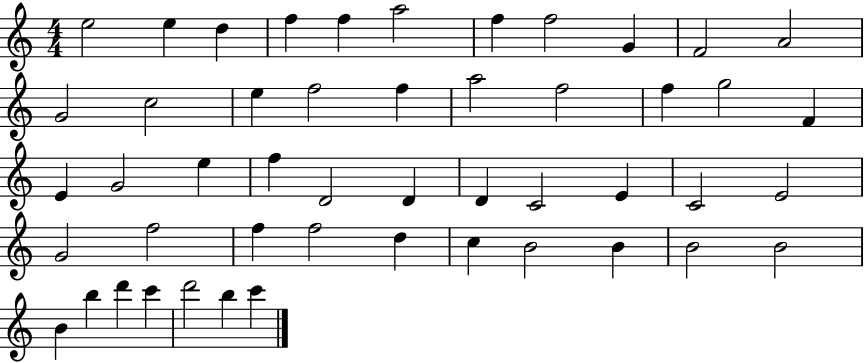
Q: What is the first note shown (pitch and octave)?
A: E5